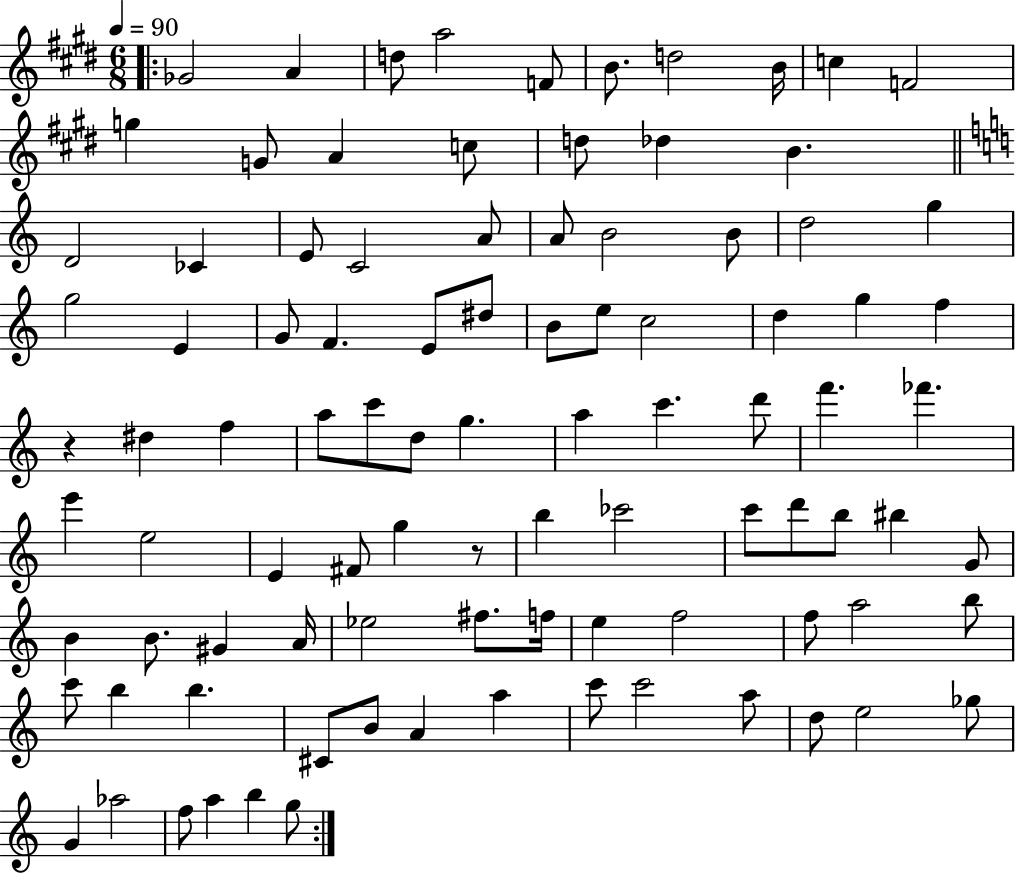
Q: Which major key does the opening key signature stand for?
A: E major